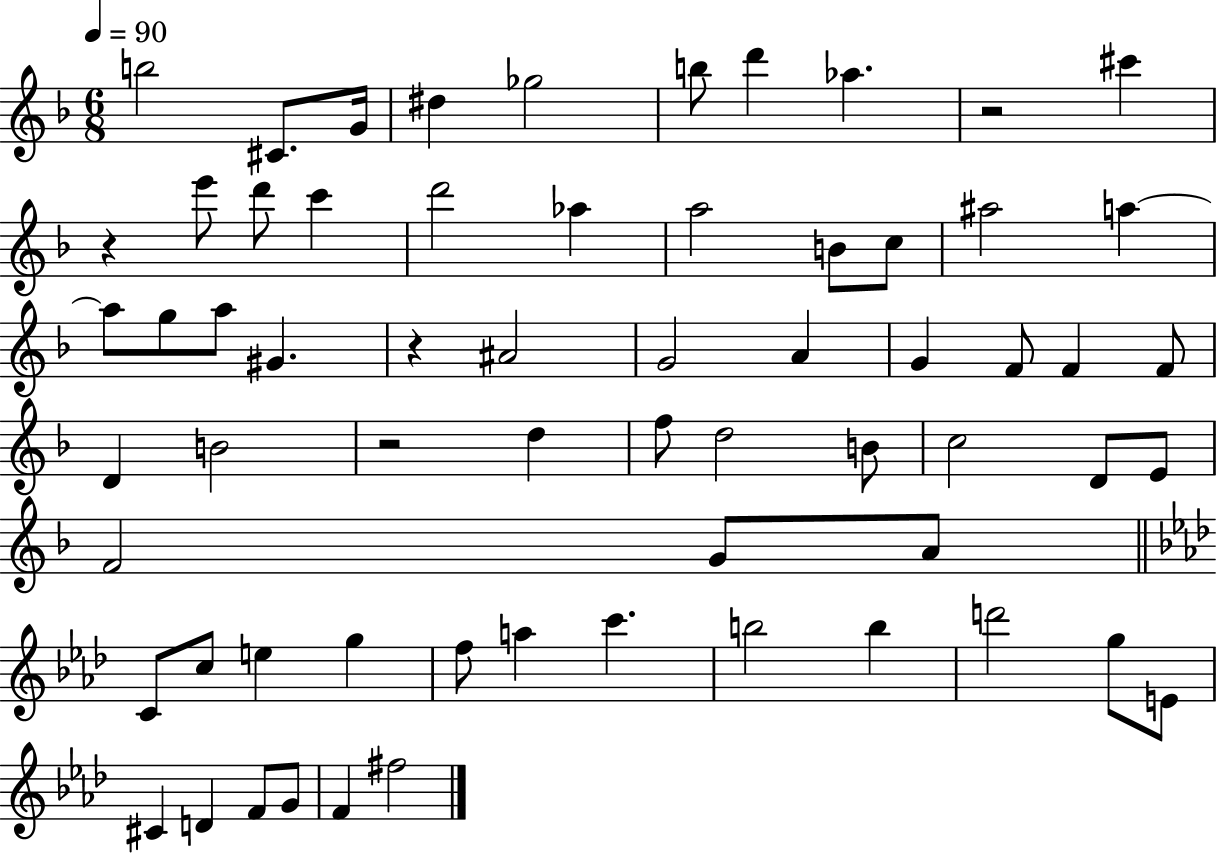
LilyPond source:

{
  \clef treble
  \numericTimeSignature
  \time 6/8
  \key f \major
  \tempo 4 = 90
  b''2 cis'8. g'16 | dis''4 ges''2 | b''8 d'''4 aes''4. | r2 cis'''4 | \break r4 e'''8 d'''8 c'''4 | d'''2 aes''4 | a''2 b'8 c''8 | ais''2 a''4~ | \break a''8 g''8 a''8 gis'4. | r4 ais'2 | g'2 a'4 | g'4 f'8 f'4 f'8 | \break d'4 b'2 | r2 d''4 | f''8 d''2 b'8 | c''2 d'8 e'8 | \break f'2 g'8 a'8 | \bar "||" \break \key aes \major c'8 c''8 e''4 g''4 | f''8 a''4 c'''4. | b''2 b''4 | d'''2 g''8 e'8 | \break cis'4 d'4 f'8 g'8 | f'4 fis''2 | \bar "|."
}